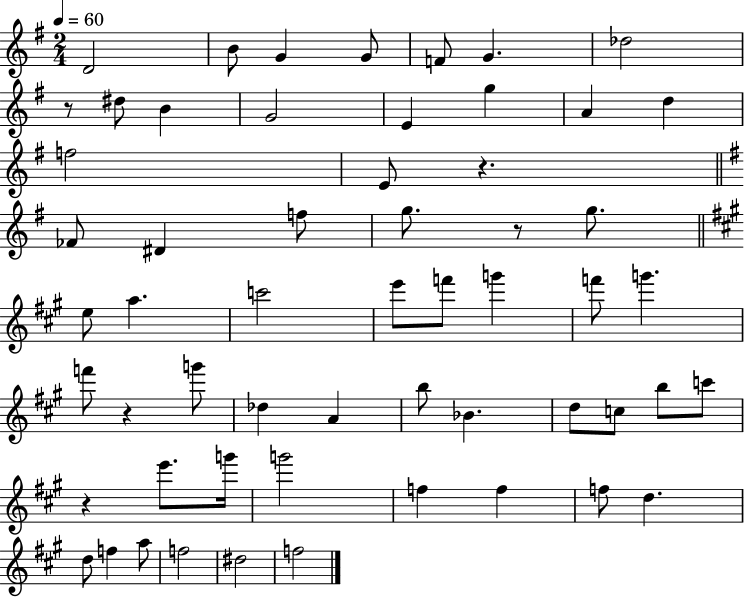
D4/h B4/e G4/q G4/e F4/e G4/q. Db5/h R/e D#5/e B4/q G4/h E4/q G5/q A4/q D5/q F5/h E4/e R/q. Fb4/e D#4/q F5/e G5/e. R/e G5/e. E5/e A5/q. C6/h E6/e F6/e G6/q F6/e G6/q. F6/e R/q G6/e Db5/q A4/q B5/e Bb4/q. D5/e C5/e B5/e C6/e R/q E6/e. G6/s G6/h F5/q F5/q F5/e D5/q. D5/e F5/q A5/e F5/h D#5/h F5/h